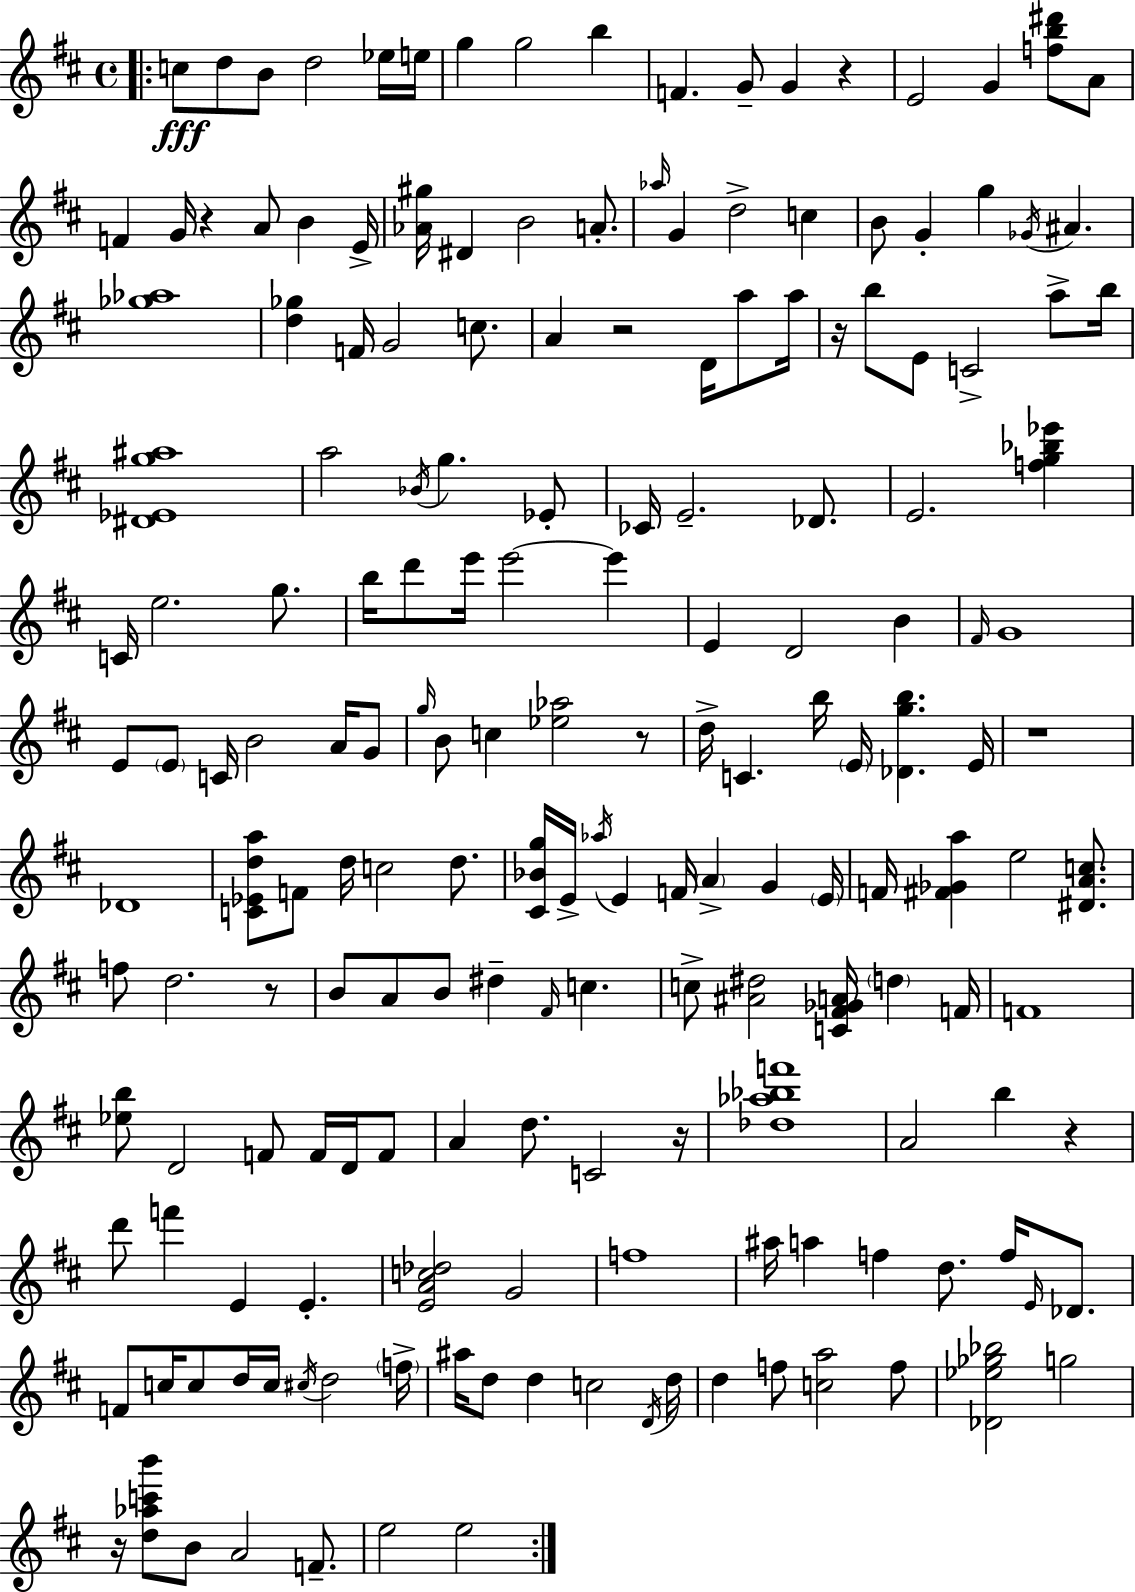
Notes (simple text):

C5/e D5/e B4/e D5/h Eb5/s E5/s G5/q G5/h B5/q F4/q. G4/e G4/q R/q E4/h G4/q [F5,B5,D#6]/e A4/e F4/q G4/s R/q A4/e B4/q E4/s [Ab4,G#5]/s D#4/q B4/h A4/e. {Ab5/s} G4/q D5/h C5/q B4/e G4/q G5/q {Gb4/s} A#4/q. [Gb5,Ab5]/w [D5,Gb5]/q F4/s G4/h C5/e. A4/q R/h D4/s A5/e A5/s R/s B5/e E4/e C4/h A5/e B5/s [D#4,Eb4,G5,A#5]/w A5/h {Bb4/s} G5/q. Eb4/e Cb4/s E4/h. Db4/e. E4/h. [F5,G5,Bb5,Eb6]/q C4/s E5/h. G5/e. B5/s D6/e E6/s E6/h E6/q E4/q D4/h B4/q {F#4/s} G4/w E4/e E4/e C4/s B4/h A4/s G4/e {G5/s} B4/e C5/q [Eb5,Ab5]/h R/e D5/s C4/q. B5/s E4/s [Db4,G5,B5]/q. E4/s R/w Db4/w [C4,Eb4,D5,A5]/e F4/e D5/s C5/h D5/e. [C#4,Bb4,G5]/s E4/s {Ab5/s} E4/q F4/s A4/q G4/q E4/s F4/s [F#4,Gb4,A5]/q E5/h [D#4,A4,C5]/e. F5/e D5/h. R/e B4/e A4/e B4/e D#5/q {F#4/s} C5/q. C5/e [A#4,D#5]/h [C4,F#4,Gb4,A4]/s D5/q F4/s F4/w [Eb5,B5]/e D4/h F4/e F4/s D4/s F4/e A4/q D5/e. C4/h R/s [Db5,Ab5,Bb5,F6]/w A4/h B5/q R/q D6/e F6/q E4/q E4/q. [E4,A4,C5,Db5]/h G4/h F5/w A#5/s A5/q F5/q D5/e. F5/s {E4/s} Db4/e. F4/e C5/s C5/e D5/s C5/s {C#5/s} D5/h F5/s A#5/s D5/e D5/q C5/h {D4/s} D5/s D5/q F5/e [C5,A5]/h F5/e [Db4,Eb5,Gb5,Bb5]/h G5/h R/s [D5,Ab5,C6,B6]/e B4/e A4/h F4/e. E5/h E5/h